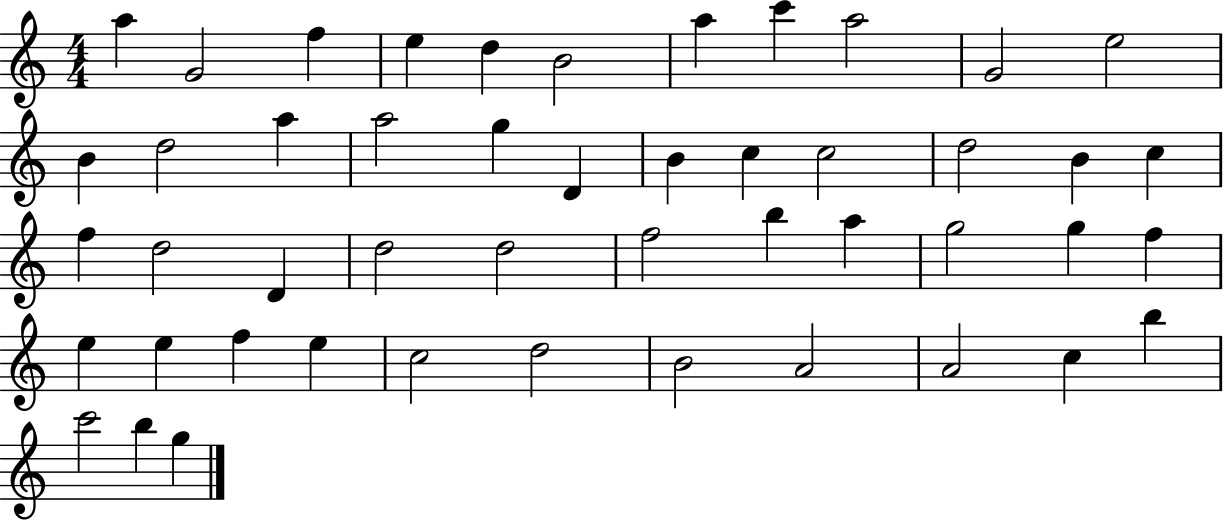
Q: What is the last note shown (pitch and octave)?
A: G5